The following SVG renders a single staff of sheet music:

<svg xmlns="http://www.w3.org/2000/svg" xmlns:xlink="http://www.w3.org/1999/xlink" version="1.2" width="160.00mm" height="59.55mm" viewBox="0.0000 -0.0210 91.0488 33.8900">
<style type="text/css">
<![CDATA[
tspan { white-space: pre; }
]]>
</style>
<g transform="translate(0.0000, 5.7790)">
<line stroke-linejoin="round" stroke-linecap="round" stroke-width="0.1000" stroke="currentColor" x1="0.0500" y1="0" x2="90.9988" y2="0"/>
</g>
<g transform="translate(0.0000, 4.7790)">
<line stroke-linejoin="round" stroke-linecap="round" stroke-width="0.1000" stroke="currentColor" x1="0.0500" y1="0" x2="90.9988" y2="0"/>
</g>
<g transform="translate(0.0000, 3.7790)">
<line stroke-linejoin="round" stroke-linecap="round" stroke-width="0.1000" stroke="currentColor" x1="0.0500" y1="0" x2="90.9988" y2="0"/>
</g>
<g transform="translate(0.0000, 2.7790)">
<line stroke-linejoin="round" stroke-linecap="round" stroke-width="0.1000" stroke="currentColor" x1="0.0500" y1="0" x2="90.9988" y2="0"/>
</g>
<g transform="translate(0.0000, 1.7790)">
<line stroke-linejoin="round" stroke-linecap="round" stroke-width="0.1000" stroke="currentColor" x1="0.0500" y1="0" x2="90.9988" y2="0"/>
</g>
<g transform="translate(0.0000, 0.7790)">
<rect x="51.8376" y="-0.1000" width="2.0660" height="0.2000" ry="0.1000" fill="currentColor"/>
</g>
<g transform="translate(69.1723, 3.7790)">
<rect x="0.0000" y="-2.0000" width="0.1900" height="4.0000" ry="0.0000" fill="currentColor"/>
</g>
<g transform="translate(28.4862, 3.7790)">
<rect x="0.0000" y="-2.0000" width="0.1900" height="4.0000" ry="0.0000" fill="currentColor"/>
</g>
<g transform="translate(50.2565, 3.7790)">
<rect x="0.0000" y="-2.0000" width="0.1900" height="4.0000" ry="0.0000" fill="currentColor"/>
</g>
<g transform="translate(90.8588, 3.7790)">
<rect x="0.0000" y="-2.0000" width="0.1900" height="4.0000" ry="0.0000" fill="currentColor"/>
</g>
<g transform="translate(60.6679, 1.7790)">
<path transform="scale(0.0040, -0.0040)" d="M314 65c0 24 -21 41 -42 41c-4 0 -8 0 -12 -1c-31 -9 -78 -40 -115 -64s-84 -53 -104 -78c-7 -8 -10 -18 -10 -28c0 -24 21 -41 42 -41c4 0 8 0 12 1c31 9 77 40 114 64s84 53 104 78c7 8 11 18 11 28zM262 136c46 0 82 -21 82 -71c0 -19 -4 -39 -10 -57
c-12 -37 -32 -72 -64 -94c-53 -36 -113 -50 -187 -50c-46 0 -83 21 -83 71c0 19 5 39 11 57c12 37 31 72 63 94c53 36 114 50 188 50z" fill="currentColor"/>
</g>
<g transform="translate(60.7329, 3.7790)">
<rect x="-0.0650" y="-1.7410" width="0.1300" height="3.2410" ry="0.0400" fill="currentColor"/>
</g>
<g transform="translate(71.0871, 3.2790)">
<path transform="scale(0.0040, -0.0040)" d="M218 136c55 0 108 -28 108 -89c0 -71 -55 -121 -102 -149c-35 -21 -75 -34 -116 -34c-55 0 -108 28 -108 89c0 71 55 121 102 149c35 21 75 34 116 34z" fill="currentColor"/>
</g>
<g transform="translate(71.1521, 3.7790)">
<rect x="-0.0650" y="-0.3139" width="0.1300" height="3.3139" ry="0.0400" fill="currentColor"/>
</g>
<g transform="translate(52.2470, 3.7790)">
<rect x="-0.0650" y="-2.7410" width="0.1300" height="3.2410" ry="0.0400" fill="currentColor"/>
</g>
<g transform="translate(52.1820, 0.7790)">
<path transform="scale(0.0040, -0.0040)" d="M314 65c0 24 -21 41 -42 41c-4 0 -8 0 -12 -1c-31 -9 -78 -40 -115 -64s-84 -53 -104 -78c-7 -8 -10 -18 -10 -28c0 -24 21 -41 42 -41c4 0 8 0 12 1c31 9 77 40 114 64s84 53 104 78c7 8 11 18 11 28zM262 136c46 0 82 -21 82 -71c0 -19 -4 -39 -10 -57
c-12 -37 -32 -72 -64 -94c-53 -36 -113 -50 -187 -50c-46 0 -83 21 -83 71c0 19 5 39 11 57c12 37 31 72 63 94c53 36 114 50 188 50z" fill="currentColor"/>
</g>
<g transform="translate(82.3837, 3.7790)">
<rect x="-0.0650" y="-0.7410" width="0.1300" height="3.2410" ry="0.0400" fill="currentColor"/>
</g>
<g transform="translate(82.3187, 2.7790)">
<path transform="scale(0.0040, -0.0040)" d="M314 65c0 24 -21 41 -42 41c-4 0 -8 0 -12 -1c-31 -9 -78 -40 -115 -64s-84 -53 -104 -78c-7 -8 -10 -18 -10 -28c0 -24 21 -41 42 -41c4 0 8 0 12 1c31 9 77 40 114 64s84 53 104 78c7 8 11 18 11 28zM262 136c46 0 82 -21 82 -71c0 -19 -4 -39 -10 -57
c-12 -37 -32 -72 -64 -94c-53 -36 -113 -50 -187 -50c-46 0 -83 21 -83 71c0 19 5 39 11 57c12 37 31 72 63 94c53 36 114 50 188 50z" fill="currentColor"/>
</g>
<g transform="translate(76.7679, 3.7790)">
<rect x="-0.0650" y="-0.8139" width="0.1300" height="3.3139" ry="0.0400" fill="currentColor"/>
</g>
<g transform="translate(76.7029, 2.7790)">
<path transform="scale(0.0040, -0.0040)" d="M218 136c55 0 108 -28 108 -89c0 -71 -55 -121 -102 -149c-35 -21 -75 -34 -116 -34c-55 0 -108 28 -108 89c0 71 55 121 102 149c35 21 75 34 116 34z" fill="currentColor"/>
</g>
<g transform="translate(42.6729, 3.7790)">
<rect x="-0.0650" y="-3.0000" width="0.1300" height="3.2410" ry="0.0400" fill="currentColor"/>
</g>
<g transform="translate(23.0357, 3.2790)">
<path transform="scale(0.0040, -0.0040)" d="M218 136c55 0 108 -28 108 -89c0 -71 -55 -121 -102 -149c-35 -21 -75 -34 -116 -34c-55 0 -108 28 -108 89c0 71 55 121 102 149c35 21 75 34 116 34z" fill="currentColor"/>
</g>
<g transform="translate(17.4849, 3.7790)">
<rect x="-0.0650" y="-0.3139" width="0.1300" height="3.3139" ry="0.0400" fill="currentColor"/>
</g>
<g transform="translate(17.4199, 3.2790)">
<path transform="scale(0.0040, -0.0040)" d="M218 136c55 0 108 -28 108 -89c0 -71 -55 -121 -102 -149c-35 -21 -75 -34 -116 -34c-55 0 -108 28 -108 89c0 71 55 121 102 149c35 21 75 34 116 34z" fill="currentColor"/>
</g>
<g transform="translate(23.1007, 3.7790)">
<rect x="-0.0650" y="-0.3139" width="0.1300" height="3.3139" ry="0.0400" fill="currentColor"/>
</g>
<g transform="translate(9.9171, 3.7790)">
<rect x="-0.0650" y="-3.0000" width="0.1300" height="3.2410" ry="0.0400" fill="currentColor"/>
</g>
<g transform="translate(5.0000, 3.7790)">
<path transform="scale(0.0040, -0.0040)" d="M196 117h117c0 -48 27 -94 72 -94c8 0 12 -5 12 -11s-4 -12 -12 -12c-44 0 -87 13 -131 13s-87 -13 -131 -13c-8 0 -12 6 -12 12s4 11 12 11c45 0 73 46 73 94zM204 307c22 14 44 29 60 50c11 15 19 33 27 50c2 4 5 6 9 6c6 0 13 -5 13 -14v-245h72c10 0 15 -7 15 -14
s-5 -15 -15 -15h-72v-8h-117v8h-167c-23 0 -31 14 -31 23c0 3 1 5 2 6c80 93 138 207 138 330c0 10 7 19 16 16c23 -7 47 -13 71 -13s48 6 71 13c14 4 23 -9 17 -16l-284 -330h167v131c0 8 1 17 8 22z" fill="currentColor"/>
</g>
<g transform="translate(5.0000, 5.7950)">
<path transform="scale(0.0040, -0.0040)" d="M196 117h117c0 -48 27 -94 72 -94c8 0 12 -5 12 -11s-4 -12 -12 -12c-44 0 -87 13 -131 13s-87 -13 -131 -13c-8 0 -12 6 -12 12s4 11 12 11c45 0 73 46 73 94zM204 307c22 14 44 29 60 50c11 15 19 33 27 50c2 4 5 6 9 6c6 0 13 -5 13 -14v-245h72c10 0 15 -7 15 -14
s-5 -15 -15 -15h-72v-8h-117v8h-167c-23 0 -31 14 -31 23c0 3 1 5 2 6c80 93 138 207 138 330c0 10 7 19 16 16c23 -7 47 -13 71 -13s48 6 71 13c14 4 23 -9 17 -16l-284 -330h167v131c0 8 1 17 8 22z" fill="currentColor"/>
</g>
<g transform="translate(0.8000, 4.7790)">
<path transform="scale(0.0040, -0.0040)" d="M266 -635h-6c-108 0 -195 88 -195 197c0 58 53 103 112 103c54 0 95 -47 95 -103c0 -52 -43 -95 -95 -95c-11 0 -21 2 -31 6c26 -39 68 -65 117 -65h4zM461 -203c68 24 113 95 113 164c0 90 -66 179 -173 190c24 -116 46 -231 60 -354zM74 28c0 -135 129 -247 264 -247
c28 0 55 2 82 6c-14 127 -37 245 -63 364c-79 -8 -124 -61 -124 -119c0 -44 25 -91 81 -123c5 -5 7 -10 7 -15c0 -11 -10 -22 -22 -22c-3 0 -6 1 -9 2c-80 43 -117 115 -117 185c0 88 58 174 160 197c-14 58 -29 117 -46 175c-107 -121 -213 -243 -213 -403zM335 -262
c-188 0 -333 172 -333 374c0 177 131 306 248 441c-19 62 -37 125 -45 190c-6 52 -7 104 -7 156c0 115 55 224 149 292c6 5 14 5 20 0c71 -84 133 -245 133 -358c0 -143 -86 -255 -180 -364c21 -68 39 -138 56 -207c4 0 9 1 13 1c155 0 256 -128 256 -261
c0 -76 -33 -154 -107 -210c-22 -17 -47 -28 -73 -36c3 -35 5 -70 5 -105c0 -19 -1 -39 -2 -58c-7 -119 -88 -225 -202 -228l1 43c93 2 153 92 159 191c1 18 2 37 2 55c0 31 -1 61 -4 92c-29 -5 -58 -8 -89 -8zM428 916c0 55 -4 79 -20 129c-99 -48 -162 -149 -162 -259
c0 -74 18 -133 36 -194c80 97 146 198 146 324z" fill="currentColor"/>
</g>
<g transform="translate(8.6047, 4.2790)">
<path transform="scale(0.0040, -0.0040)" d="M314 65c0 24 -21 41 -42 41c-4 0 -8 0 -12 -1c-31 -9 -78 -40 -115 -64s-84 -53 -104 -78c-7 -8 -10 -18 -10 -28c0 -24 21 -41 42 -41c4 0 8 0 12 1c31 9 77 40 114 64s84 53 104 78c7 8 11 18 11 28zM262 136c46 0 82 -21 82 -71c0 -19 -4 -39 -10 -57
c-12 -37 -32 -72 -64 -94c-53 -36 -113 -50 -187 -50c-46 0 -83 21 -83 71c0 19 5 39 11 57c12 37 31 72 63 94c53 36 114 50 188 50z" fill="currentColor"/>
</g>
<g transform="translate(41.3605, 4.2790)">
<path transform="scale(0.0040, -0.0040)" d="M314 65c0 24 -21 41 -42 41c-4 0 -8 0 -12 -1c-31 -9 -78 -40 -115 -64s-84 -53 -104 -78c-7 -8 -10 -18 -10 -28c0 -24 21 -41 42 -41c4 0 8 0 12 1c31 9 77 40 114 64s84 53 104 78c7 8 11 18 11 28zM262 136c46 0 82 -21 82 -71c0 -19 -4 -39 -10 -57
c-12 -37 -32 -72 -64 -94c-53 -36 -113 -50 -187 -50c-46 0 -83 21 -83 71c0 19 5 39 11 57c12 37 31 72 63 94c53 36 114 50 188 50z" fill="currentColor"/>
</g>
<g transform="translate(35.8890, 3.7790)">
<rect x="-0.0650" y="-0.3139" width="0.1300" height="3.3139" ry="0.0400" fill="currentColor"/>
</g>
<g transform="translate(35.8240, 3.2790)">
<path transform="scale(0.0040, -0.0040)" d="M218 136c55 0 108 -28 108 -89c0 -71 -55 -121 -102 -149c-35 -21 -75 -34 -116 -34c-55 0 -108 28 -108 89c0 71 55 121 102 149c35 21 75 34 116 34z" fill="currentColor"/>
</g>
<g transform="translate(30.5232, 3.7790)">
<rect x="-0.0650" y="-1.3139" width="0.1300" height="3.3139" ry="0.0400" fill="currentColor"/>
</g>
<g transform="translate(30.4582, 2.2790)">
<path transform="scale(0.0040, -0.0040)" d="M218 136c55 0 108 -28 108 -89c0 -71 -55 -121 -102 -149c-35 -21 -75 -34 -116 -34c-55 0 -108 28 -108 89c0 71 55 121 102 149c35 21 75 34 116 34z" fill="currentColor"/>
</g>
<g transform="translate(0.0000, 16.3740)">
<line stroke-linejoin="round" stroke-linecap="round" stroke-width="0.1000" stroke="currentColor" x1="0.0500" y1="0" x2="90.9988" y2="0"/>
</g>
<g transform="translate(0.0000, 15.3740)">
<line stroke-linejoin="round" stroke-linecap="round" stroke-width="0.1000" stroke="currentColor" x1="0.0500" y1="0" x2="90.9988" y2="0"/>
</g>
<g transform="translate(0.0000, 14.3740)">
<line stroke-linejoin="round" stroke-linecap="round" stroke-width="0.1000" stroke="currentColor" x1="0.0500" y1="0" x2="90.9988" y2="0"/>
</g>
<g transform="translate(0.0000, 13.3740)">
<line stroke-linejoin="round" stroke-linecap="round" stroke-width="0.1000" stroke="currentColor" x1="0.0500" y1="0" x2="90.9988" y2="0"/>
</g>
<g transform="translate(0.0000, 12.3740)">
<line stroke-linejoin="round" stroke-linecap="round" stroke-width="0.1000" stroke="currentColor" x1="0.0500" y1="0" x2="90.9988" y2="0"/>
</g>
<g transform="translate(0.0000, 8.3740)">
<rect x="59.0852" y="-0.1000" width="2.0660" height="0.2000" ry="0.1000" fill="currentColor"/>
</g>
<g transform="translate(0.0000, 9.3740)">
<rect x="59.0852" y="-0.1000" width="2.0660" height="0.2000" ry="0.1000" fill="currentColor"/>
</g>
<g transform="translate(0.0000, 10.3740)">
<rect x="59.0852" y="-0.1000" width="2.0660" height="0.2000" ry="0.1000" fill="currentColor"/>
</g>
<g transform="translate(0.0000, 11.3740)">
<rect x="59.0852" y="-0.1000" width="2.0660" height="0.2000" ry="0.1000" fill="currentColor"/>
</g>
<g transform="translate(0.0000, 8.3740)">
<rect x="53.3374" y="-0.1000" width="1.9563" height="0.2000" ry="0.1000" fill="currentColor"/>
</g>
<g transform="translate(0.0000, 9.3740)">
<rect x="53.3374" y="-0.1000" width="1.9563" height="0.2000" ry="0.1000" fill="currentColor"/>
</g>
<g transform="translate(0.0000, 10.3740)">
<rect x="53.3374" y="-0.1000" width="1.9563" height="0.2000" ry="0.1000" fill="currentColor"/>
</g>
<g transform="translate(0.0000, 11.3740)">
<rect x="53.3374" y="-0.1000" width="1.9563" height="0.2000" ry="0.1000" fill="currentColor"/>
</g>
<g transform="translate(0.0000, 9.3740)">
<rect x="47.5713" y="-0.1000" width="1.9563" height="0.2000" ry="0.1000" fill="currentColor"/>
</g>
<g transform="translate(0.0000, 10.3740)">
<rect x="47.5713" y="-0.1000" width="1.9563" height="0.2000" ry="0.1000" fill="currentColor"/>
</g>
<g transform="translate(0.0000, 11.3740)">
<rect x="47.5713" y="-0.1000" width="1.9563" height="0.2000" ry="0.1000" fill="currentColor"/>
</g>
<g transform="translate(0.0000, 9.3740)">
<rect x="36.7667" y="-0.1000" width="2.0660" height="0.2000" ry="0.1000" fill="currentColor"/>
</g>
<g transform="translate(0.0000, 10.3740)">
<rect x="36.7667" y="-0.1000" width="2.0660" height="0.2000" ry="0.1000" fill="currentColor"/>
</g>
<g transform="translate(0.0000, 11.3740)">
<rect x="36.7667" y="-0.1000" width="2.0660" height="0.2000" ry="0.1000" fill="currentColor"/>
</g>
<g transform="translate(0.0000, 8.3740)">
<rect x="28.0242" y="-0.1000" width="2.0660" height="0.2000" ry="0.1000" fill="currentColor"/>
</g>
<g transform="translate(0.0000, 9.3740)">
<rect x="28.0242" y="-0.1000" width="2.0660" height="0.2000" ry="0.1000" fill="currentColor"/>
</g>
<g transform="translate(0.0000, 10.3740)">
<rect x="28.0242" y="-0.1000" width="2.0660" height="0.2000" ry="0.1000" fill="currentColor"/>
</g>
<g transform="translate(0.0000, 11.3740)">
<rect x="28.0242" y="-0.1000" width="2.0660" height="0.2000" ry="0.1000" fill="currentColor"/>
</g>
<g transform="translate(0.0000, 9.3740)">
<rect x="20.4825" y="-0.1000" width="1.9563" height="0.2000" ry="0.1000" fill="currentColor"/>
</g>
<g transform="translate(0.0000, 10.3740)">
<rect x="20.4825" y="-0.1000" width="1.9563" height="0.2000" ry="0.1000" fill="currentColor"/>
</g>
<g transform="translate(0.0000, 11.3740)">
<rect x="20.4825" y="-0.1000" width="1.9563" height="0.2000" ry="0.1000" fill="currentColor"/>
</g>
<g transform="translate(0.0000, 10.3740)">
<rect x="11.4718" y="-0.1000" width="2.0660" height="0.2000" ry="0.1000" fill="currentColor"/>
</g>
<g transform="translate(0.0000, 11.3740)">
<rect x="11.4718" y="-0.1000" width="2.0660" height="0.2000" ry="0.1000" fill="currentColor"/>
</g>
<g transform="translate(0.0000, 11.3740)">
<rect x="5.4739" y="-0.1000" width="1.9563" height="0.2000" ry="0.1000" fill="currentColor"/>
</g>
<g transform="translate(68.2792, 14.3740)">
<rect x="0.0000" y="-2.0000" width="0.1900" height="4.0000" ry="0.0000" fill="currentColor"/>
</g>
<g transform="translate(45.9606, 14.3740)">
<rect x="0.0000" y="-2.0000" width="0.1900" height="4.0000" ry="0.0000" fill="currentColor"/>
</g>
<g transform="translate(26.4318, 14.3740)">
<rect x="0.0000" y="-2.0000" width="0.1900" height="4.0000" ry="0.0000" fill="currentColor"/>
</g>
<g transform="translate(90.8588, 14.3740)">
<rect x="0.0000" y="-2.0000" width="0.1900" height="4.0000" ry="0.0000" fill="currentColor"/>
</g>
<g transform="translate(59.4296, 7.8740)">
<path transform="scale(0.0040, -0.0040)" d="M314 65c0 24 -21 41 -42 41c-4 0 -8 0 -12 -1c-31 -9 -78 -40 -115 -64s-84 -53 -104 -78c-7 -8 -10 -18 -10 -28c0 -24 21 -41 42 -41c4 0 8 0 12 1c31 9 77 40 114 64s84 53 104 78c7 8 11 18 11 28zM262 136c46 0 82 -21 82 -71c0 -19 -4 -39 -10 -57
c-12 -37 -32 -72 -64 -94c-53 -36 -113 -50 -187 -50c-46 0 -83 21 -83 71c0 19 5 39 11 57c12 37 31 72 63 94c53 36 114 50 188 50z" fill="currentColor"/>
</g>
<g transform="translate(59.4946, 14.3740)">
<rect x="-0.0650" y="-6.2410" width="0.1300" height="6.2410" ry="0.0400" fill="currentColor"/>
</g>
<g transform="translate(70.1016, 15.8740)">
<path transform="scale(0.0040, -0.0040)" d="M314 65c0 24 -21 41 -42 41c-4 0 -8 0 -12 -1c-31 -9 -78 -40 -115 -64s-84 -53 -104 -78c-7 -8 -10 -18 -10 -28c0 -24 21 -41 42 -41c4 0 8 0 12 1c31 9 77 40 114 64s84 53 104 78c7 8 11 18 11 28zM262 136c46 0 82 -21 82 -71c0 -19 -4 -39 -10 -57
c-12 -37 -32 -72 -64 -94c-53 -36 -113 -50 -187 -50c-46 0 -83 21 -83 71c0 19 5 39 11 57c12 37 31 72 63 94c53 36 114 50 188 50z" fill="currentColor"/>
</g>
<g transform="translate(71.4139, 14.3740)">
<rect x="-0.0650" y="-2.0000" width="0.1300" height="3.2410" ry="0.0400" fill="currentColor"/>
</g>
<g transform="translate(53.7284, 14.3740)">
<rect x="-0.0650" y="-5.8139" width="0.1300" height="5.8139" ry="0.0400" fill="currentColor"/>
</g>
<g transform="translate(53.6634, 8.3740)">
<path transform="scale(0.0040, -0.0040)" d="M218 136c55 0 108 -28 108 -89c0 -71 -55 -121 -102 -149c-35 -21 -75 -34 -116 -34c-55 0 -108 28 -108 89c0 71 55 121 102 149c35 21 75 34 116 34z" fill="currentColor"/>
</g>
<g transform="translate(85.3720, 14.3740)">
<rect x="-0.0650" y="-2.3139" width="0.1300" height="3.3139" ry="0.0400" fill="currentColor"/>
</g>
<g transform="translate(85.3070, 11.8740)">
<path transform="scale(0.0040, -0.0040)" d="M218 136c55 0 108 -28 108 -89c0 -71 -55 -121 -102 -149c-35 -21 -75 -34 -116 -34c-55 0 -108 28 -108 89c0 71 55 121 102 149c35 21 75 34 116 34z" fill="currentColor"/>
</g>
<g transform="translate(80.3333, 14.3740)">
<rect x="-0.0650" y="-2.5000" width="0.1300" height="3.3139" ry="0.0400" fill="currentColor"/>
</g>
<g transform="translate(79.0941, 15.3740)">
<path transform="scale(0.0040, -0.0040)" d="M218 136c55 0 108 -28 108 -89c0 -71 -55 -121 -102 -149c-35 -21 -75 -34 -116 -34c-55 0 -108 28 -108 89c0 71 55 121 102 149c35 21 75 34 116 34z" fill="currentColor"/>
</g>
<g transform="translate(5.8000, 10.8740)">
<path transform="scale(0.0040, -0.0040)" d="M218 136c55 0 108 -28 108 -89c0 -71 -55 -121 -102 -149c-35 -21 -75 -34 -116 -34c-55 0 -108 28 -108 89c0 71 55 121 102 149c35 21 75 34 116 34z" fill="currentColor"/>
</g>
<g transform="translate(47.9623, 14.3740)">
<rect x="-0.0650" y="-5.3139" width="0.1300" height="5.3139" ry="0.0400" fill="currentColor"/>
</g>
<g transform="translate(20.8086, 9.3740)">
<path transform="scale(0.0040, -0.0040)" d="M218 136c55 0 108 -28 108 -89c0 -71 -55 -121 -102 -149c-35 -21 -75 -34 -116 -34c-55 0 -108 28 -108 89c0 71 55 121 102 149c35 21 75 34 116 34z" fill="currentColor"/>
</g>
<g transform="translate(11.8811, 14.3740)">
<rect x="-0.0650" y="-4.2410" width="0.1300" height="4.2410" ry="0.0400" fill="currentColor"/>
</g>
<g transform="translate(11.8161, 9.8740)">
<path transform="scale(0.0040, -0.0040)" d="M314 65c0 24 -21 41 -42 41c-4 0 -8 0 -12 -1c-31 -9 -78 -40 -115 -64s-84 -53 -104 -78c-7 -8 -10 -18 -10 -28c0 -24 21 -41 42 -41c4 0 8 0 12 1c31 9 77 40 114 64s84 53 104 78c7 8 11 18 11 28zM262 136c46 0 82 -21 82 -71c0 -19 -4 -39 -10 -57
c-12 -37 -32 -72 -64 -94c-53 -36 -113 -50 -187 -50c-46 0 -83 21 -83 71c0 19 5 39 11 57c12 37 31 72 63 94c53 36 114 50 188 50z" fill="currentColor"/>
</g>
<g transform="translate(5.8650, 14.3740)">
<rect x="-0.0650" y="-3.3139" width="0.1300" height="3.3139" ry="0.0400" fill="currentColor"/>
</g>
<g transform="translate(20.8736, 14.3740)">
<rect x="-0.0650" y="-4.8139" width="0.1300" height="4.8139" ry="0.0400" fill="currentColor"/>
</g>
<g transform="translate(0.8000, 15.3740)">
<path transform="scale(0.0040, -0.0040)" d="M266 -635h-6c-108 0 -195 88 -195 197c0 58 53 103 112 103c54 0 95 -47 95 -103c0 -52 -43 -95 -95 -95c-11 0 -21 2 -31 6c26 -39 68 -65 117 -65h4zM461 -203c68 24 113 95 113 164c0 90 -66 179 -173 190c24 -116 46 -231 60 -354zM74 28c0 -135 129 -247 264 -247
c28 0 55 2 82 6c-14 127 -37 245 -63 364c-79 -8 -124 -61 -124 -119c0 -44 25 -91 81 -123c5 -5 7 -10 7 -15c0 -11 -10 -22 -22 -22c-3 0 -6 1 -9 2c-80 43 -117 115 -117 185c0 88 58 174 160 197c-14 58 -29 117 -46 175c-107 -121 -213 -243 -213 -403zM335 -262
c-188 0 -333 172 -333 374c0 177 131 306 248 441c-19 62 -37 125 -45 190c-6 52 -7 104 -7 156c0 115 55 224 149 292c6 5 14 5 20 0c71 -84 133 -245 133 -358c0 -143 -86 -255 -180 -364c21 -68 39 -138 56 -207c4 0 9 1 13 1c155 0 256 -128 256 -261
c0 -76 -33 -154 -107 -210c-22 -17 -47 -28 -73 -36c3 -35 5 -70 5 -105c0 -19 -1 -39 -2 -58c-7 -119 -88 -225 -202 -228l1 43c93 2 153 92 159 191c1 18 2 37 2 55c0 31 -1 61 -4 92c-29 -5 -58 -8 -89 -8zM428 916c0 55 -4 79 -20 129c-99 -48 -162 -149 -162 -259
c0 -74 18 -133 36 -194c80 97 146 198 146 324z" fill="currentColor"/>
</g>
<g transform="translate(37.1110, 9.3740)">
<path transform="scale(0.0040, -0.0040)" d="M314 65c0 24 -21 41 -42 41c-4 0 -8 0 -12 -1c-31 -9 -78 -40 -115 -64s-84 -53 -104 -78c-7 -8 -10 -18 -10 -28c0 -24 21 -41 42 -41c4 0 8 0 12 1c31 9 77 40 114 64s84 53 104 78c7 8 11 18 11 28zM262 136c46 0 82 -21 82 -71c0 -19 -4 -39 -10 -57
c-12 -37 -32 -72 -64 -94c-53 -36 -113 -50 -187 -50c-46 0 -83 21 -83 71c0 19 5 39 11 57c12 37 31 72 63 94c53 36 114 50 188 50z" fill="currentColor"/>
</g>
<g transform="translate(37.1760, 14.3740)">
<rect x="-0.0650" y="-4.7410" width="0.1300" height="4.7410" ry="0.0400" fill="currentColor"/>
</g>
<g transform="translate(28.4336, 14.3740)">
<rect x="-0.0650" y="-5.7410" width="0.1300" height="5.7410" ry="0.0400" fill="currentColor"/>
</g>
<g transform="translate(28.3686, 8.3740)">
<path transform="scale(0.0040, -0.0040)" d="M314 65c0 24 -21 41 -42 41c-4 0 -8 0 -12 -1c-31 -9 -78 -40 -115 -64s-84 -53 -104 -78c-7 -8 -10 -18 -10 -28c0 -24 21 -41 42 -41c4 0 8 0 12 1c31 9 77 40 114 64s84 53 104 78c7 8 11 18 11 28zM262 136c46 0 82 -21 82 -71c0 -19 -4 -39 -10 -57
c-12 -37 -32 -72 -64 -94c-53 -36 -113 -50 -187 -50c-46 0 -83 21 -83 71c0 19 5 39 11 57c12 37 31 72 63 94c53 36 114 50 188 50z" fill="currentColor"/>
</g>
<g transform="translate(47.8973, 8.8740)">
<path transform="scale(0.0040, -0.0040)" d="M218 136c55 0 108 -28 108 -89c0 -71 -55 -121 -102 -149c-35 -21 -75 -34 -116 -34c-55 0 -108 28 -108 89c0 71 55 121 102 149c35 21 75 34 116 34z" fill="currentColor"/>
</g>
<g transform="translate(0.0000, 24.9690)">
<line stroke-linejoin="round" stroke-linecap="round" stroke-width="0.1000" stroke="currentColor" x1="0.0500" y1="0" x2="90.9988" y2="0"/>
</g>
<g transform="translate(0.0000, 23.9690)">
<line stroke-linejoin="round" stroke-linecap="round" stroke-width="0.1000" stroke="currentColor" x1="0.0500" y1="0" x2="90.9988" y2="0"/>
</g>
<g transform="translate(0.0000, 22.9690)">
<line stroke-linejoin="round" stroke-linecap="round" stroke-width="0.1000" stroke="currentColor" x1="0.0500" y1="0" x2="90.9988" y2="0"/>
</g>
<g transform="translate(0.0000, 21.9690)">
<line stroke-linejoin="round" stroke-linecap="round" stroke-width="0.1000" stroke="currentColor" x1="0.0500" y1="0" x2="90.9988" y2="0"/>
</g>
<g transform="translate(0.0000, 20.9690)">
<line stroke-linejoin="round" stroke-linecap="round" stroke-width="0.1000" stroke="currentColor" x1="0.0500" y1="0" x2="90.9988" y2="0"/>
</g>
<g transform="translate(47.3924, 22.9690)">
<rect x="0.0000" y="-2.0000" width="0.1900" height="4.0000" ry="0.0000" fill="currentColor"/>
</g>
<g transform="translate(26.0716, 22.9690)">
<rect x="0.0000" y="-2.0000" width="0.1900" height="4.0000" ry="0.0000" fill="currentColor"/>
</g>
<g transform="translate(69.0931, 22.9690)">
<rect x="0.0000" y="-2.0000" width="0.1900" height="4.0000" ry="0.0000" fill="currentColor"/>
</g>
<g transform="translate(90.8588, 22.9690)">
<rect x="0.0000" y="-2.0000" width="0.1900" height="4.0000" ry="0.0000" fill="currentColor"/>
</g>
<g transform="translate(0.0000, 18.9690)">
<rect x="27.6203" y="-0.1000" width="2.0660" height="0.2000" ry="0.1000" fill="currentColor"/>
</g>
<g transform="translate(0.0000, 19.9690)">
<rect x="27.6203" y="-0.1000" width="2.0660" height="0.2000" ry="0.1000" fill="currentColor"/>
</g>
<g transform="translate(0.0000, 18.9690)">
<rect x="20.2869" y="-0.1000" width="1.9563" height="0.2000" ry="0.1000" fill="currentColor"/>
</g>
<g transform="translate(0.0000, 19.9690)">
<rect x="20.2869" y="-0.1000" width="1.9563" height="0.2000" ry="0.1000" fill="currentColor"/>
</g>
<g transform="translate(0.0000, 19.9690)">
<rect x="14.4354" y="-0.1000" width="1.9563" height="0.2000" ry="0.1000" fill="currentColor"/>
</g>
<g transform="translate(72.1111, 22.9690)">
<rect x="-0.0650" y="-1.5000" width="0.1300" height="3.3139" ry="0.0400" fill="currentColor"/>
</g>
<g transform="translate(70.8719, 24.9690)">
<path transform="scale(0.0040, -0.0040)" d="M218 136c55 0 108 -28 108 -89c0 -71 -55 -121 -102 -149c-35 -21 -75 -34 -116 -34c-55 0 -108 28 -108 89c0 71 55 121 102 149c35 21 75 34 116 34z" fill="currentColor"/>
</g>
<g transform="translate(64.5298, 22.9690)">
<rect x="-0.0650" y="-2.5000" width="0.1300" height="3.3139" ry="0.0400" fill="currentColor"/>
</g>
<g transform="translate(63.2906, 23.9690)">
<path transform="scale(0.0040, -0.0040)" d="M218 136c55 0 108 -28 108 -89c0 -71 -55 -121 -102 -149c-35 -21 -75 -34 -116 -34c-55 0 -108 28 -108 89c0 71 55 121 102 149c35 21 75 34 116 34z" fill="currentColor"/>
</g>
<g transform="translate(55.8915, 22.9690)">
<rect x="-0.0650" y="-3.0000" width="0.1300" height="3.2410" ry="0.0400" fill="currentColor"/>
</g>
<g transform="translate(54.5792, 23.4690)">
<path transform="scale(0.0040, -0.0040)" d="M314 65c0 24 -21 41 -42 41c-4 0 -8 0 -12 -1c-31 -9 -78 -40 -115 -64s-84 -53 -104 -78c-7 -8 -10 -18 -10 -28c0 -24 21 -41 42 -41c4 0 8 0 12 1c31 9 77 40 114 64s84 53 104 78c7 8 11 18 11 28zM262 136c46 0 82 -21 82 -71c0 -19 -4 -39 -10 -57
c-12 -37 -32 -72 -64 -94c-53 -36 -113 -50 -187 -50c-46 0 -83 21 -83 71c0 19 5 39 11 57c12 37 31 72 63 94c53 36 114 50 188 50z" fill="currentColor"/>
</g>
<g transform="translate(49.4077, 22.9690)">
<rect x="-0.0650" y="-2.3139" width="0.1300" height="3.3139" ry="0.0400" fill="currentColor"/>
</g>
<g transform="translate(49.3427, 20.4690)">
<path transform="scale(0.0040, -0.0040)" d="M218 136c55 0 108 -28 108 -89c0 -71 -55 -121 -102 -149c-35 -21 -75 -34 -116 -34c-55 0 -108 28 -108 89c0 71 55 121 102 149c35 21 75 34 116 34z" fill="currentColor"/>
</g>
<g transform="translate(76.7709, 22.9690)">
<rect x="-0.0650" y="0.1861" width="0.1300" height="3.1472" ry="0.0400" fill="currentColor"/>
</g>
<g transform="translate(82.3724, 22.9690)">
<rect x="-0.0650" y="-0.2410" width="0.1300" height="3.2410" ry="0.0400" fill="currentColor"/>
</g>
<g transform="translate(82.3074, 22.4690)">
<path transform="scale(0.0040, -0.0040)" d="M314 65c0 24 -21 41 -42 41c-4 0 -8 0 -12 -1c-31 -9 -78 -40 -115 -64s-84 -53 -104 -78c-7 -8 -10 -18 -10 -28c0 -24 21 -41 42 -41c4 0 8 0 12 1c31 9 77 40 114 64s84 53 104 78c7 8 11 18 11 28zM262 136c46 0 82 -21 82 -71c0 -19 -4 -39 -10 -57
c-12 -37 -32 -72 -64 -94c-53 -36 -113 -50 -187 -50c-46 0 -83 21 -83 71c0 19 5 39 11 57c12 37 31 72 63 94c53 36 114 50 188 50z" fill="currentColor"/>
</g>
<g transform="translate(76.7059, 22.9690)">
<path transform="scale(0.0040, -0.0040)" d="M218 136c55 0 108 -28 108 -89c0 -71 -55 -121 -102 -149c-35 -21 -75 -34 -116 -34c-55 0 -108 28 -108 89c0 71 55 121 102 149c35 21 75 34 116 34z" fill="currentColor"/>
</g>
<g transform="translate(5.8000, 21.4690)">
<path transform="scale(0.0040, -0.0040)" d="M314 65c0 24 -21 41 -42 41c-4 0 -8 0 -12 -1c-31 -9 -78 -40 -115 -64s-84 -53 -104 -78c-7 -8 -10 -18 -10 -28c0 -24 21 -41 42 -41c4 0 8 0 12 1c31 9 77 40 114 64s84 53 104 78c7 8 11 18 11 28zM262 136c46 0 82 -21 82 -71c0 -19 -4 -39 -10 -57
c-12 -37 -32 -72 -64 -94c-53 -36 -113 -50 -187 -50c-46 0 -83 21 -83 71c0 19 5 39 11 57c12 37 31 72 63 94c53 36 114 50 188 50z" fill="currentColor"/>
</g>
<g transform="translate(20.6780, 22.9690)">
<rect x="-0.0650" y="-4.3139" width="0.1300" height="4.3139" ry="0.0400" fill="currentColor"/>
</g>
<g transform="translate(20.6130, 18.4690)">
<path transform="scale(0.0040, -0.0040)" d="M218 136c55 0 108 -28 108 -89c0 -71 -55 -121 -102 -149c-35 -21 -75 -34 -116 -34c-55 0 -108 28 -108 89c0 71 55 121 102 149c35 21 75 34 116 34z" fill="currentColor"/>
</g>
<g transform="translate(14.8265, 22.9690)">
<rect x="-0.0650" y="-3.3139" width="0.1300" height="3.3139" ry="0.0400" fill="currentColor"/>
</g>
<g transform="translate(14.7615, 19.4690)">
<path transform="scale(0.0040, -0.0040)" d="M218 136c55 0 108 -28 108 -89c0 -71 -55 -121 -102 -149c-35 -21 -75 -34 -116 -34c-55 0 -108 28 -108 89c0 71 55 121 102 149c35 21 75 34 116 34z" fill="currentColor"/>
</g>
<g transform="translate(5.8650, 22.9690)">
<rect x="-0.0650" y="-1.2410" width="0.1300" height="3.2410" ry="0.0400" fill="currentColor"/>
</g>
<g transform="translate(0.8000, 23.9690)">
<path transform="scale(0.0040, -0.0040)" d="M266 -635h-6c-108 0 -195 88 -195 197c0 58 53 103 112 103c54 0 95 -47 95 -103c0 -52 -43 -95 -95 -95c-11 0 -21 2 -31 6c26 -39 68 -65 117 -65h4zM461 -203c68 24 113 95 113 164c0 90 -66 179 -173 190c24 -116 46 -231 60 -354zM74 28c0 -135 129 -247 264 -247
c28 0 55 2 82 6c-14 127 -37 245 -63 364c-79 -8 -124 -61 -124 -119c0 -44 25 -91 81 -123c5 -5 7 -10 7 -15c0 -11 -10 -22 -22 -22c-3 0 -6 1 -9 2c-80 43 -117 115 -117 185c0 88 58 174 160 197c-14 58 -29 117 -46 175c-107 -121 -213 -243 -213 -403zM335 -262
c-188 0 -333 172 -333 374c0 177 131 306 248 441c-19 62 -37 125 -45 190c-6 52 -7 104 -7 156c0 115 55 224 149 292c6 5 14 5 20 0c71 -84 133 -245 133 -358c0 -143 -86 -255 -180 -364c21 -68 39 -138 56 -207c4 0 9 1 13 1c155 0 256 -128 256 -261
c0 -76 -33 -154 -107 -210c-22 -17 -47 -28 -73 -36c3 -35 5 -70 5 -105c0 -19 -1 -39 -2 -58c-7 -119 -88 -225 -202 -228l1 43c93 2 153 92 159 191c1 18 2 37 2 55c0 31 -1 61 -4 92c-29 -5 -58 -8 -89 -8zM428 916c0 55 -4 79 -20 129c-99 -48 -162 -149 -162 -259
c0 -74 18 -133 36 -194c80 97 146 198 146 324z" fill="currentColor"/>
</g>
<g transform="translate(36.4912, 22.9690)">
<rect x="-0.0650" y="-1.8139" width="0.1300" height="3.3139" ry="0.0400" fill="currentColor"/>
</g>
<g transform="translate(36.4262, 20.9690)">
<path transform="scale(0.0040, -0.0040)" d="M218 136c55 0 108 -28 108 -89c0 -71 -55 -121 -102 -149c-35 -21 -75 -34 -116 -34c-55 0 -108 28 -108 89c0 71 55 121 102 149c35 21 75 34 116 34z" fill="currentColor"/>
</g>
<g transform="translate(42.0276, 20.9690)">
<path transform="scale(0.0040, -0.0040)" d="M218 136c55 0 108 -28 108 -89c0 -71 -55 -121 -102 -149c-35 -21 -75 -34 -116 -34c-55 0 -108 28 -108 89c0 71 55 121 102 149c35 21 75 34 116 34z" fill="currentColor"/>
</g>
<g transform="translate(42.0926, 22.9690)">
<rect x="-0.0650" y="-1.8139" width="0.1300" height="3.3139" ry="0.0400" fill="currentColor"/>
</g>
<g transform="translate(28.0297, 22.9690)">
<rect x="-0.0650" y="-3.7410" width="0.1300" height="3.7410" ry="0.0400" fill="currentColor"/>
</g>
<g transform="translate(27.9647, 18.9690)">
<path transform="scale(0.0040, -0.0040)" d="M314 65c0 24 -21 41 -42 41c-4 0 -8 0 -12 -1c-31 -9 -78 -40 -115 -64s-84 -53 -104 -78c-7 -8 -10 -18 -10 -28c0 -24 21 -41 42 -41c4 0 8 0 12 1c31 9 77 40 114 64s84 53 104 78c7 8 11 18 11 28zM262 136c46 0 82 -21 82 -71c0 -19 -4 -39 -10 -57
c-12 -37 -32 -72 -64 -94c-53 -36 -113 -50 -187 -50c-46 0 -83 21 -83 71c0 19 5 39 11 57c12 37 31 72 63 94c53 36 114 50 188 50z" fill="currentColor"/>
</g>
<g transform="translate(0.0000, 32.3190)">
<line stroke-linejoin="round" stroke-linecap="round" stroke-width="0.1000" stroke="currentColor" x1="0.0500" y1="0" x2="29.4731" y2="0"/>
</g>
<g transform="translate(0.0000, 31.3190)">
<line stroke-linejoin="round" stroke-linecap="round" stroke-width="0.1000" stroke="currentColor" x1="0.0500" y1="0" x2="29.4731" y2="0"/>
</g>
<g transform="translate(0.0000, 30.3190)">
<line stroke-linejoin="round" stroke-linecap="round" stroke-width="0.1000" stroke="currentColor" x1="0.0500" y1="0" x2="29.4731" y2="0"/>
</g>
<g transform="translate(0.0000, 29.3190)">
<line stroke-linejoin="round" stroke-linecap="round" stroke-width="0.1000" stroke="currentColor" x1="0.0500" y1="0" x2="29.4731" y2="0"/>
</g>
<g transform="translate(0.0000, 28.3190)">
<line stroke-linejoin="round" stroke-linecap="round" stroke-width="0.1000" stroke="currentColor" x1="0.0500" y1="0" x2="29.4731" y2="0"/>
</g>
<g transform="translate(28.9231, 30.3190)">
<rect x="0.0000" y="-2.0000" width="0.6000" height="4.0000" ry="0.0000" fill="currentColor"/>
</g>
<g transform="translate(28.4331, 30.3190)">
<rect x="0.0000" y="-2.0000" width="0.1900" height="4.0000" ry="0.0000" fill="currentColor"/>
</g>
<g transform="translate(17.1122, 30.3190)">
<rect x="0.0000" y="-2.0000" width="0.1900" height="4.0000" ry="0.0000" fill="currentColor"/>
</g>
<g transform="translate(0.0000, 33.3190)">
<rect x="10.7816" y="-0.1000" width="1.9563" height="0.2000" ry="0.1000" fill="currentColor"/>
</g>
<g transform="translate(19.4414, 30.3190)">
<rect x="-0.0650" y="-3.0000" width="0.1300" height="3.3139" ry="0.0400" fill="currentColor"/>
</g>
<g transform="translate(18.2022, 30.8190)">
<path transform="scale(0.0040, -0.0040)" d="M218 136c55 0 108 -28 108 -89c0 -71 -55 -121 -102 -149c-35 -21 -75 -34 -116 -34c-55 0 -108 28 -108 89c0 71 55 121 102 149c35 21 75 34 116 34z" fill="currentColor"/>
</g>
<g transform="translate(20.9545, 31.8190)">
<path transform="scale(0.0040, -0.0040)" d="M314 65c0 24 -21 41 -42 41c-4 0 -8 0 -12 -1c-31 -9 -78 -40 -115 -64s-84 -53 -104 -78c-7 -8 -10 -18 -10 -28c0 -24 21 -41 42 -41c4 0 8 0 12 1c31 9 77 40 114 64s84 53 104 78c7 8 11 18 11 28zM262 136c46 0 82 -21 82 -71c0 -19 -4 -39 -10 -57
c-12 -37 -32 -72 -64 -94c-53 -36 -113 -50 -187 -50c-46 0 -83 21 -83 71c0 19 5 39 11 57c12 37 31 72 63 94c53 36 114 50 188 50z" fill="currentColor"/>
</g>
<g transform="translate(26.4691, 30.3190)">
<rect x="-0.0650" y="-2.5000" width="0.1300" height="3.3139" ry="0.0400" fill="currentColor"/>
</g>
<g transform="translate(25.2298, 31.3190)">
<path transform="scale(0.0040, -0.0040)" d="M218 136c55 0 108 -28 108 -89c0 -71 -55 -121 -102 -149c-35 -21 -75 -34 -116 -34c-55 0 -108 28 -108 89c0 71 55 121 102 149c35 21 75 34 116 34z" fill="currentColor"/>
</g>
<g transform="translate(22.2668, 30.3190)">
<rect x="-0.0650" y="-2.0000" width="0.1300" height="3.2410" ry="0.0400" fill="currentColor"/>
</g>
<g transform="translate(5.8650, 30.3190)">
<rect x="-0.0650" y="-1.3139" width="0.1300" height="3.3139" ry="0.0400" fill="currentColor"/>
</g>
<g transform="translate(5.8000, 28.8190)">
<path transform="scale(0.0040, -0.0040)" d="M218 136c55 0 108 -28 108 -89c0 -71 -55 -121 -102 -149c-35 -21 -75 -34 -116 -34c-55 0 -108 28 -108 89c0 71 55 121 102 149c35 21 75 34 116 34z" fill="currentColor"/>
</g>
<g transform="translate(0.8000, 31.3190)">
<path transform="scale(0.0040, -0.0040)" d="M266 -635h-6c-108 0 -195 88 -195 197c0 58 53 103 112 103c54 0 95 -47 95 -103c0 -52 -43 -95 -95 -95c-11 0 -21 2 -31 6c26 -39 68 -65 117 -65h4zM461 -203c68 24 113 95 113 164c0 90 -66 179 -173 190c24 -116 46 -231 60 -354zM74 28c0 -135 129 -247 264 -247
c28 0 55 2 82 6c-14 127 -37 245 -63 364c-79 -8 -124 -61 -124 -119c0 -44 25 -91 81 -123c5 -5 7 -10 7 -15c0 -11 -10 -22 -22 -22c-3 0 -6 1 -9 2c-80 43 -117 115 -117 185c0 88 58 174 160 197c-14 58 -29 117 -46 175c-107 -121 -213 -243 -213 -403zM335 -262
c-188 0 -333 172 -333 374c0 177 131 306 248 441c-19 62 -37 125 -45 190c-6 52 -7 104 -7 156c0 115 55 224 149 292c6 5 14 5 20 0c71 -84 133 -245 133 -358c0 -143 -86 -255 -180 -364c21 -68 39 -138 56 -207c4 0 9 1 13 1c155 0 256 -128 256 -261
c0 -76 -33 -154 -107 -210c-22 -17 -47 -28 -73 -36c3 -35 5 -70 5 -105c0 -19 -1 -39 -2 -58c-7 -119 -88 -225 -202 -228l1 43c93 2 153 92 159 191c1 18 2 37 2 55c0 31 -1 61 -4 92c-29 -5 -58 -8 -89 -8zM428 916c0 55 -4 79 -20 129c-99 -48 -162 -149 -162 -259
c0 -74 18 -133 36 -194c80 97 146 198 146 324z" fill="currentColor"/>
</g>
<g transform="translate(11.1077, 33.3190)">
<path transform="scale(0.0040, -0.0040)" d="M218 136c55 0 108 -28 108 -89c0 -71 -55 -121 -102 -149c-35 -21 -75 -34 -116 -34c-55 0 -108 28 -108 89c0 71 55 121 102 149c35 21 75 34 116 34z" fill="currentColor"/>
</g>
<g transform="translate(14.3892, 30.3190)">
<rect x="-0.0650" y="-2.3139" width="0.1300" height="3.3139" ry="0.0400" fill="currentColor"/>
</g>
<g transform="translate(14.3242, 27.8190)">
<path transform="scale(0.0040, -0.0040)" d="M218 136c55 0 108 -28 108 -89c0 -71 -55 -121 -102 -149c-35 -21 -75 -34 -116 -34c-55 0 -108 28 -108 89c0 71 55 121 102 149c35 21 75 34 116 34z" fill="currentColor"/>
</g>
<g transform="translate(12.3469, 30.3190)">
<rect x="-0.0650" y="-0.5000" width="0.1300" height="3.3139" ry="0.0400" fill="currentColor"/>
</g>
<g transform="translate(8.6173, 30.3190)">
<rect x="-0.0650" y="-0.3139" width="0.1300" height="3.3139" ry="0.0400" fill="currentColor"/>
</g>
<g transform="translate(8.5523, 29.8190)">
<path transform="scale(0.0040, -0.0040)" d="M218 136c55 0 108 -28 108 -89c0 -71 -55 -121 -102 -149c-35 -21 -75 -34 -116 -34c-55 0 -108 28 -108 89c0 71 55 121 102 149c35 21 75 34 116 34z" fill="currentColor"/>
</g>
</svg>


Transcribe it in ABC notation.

X:1
T:
M:4/4
L:1/8
K:C
A4 c2 c2 | e2 c2 A4 | a4 f4 | c2 d2 d4 |
b2 d'4 e'2 | g'4 e'4 | f'2 g'2 a'4 | F4 G2 g2 |
e4 b2 d'2 | c'4 f2 f2 | g2 A4 G2 | E2 B2 c4 |
e2 c2 C2 g2 | A2 F4 G2 |]